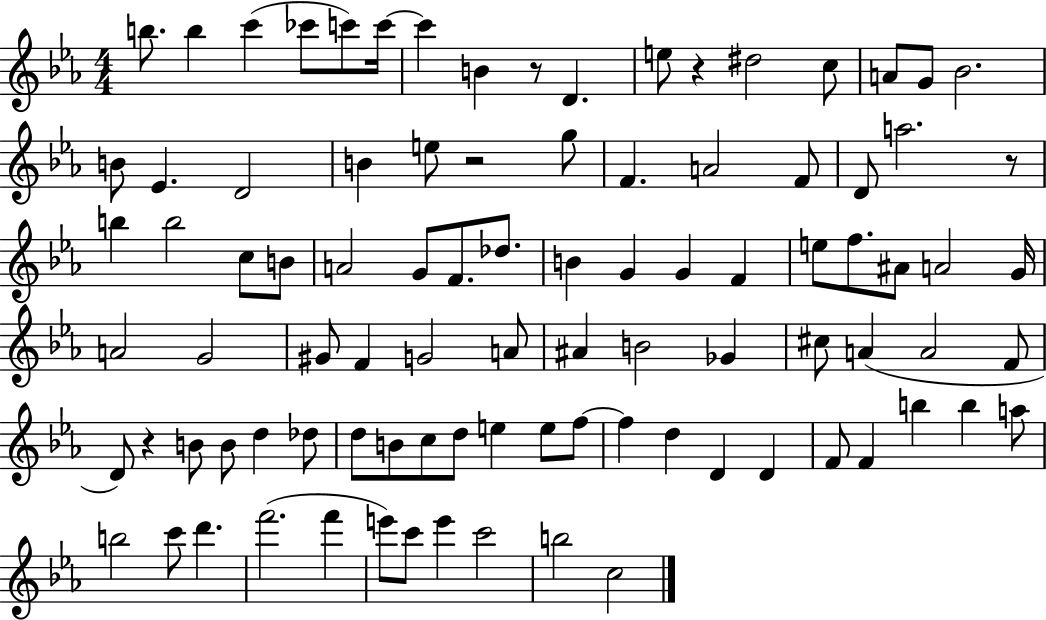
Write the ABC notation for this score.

X:1
T:
M:4/4
L:1/8
K:Eb
=b3/2 =b2 (c'2 _c' =c') =c'/2- | c'2 =B2 z D3 | =e z2 ^d4 c | =A G B6 |
=B E3 D4 | =B2 =e z4 g | F3 =A4 F | D =a6 z |
=b2 =b4 c =B | =A4 G F3/2 _d3/2 | =B2 G2 G2 F2 | =e f3/2 ^A =A4 G/2 |
=A4 G4 | ^G F2 =G4 =A | ^A2 =B4 _G2 | ^c (=A2 =A4 F |
D) z2 =B =B d2 _d | d =B c d =e2 =e f- | f2 d2 D2 D2 | F F2 =b2 =b2 =a |
=b4 c' d'3 | (f'6 f'2 | =e') c' =e'2 c'4 | =b4 c4 |]